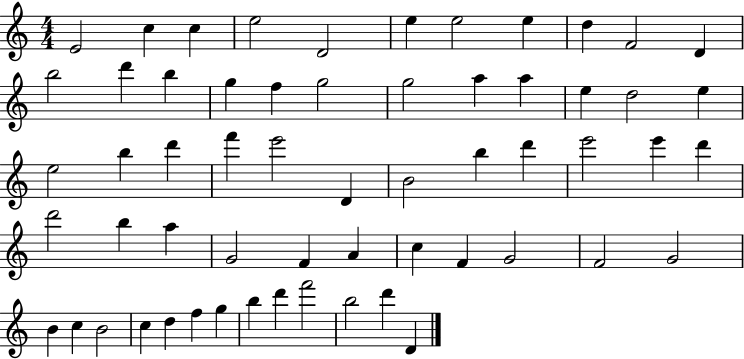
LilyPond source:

{
  \clef treble
  \numericTimeSignature
  \time 4/4
  \key c \major
  e'2 c''4 c''4 | e''2 d'2 | e''4 e''2 e''4 | d''4 f'2 d'4 | \break b''2 d'''4 b''4 | g''4 f''4 g''2 | g''2 a''4 a''4 | e''4 d''2 e''4 | \break e''2 b''4 d'''4 | f'''4 e'''2 d'4 | b'2 b''4 d'''4 | e'''2 e'''4 d'''4 | \break d'''2 b''4 a''4 | g'2 f'4 a'4 | c''4 f'4 g'2 | f'2 g'2 | \break b'4 c''4 b'2 | c''4 d''4 f''4 g''4 | b''4 d'''4 f'''2 | b''2 d'''4 d'4 | \break \bar "|."
}